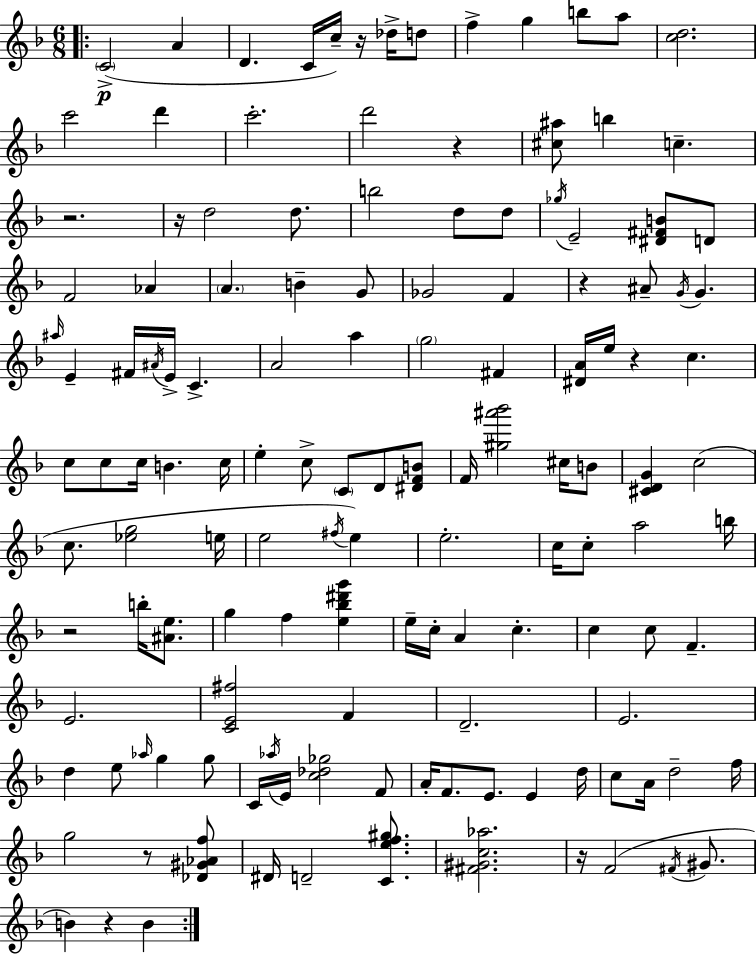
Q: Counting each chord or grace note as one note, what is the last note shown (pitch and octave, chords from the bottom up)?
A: B4